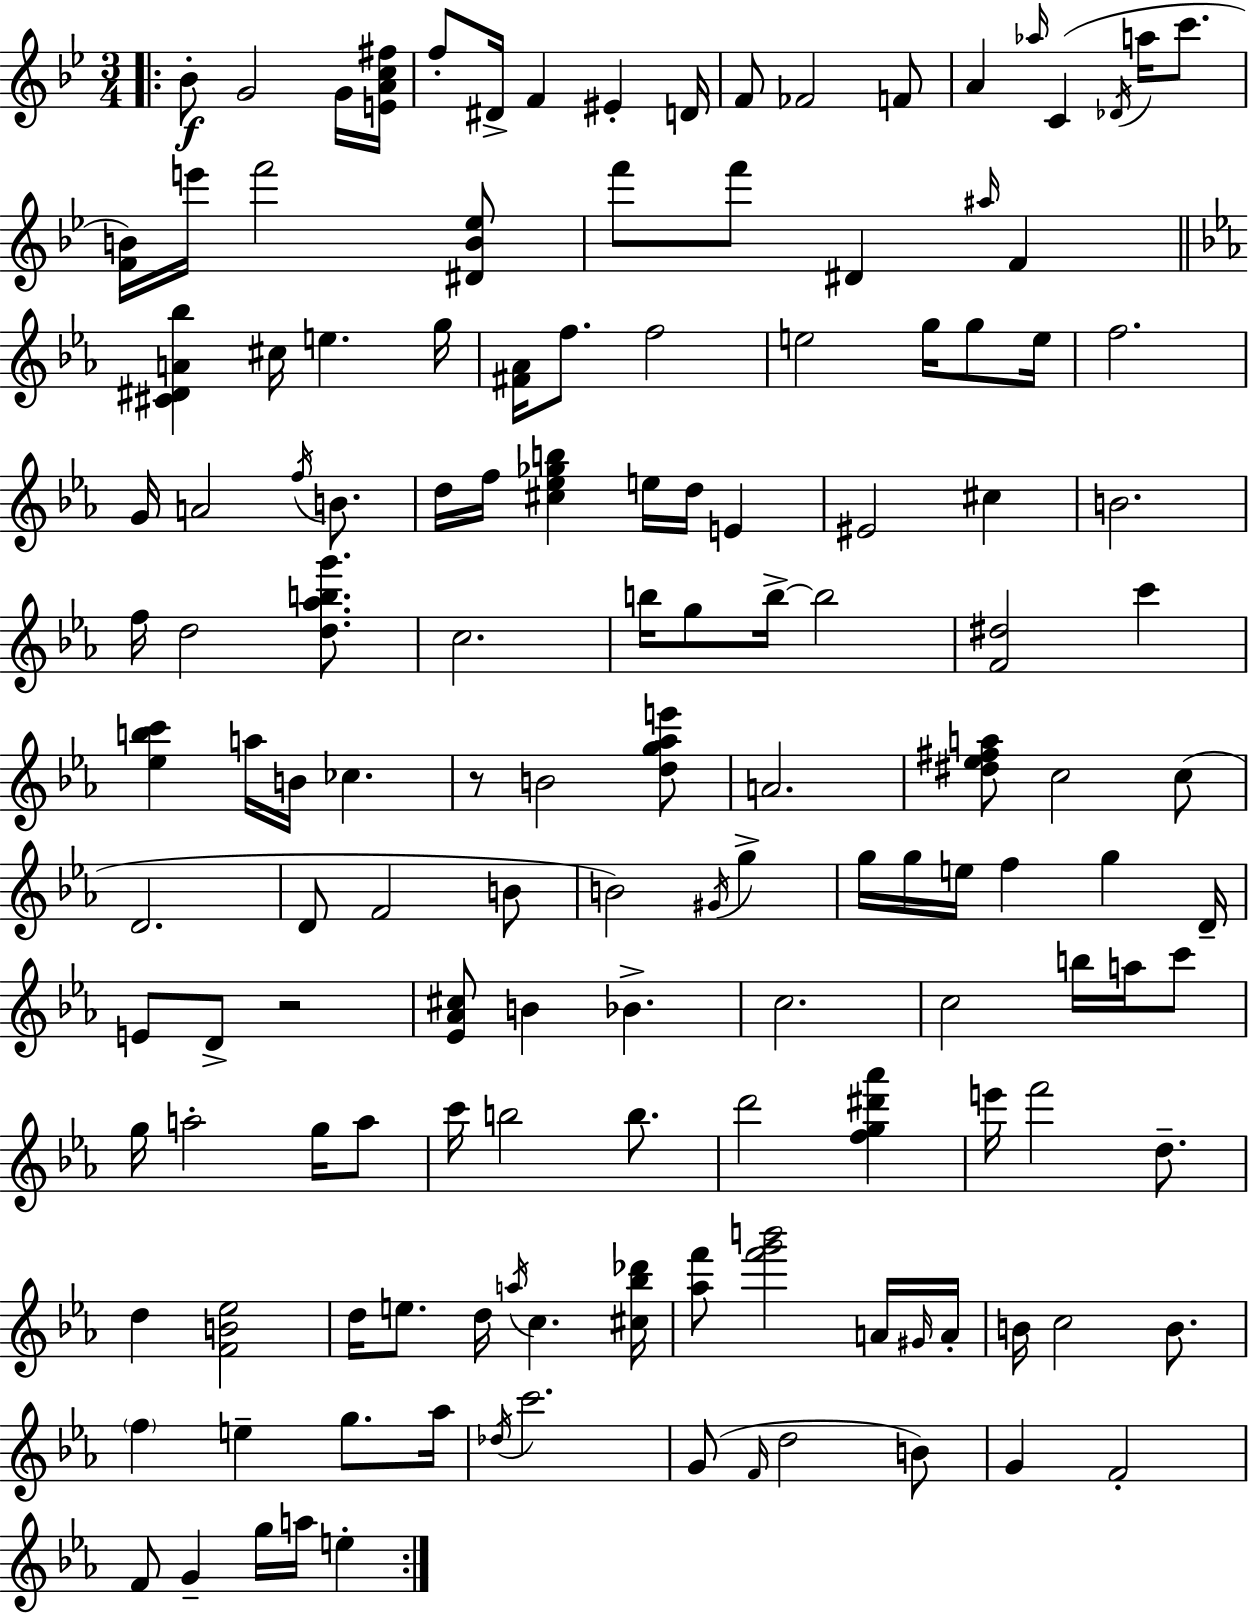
{
  \clef treble
  \numericTimeSignature
  \time 3/4
  \key bes \major
  \repeat volta 2 { \bar ".|:" bes'8-.\f g'2 g'16 <e' a' c'' fis''>16 | f''8-. dis'16-> f'4 eis'4-. d'16 | f'8 fes'2 f'8 | a'4 \grace { aes''16 } c'4( \acciaccatura { des'16 } a''16 c'''8. | \break <f' b'>16) e'''16 f'''2 <dis' b' ees''>8 | f'''8 f'''8 dis'4 \grace { ais''16 } f'4 | \bar "||" \break \key c \minor <cis' dis' a' bes''>4 cis''16 e''4. g''16 | <fis' aes'>16 f''8. f''2 | e''2 g''16 g''8 e''16 | f''2. | \break g'16 a'2 \acciaccatura { f''16 } b'8. | d''16 f''16 <cis'' ees'' ges'' b''>4 e''16 d''16 e'4 | eis'2 cis''4 | b'2. | \break f''16 d''2 <d'' aes'' b'' g'''>8. | c''2. | b''16 g''8 b''16->~ b''2 | <f' dis''>2 c'''4 | \break <ees'' b'' c'''>4 a''16 b'16 ces''4. | r8 b'2 <d'' g'' aes'' e'''>8 | a'2. | <dis'' ees'' fis'' a''>8 c''2 c''8( | \break d'2. | d'8 f'2 b'8 | b'2) \acciaccatura { gis'16 } g''4-> | g''16 g''16 e''16 f''4 g''4 d'16-- | \break e'8 d'8-> r2 | <ees' aes' cis''>8 b'4 bes'4.-> | c''2. | c''2 b''16 a''16 c'''8 | \break g''16 a''2-. g''16 a''8 | c'''16 b''2 b''8. | d'''2 <f'' g'' dis''' aes'''>4 | e'''16 f'''2 d''8.-- | \break d''4 <f' b' ees''>2 | d''16 e''8. d''16 \acciaccatura { a''16 } c''4. <cis'' bes'' des'''>16 | <aes'' f'''>8 <f''' g''' b'''>2 a'16 \grace { gis'16 } a'16-. | b'16 c''2 b'8. | \break \parenthesize f''4 e''4-- g''8. aes''16 | \acciaccatura { des''16 } c'''2. | g'8( \grace { f'16 } d''2 b'8) | g'4 f'2-. | \break f'8 g'4-- g''16 a''16 e''4-. | }
}